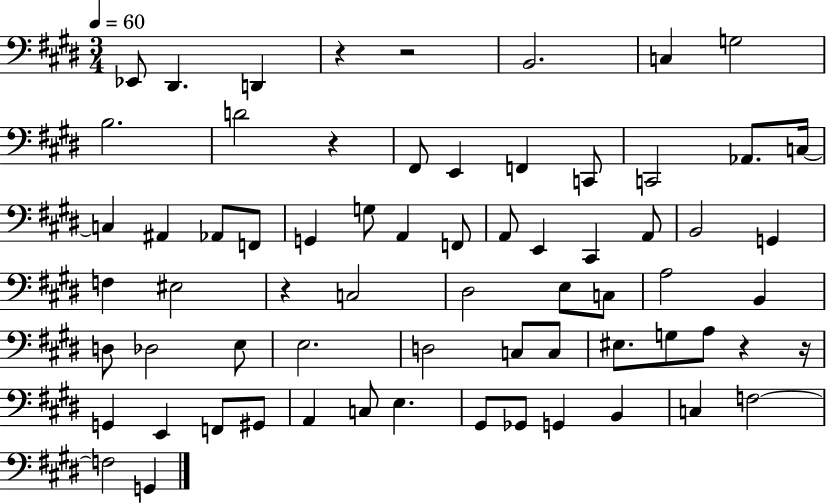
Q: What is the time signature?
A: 3/4